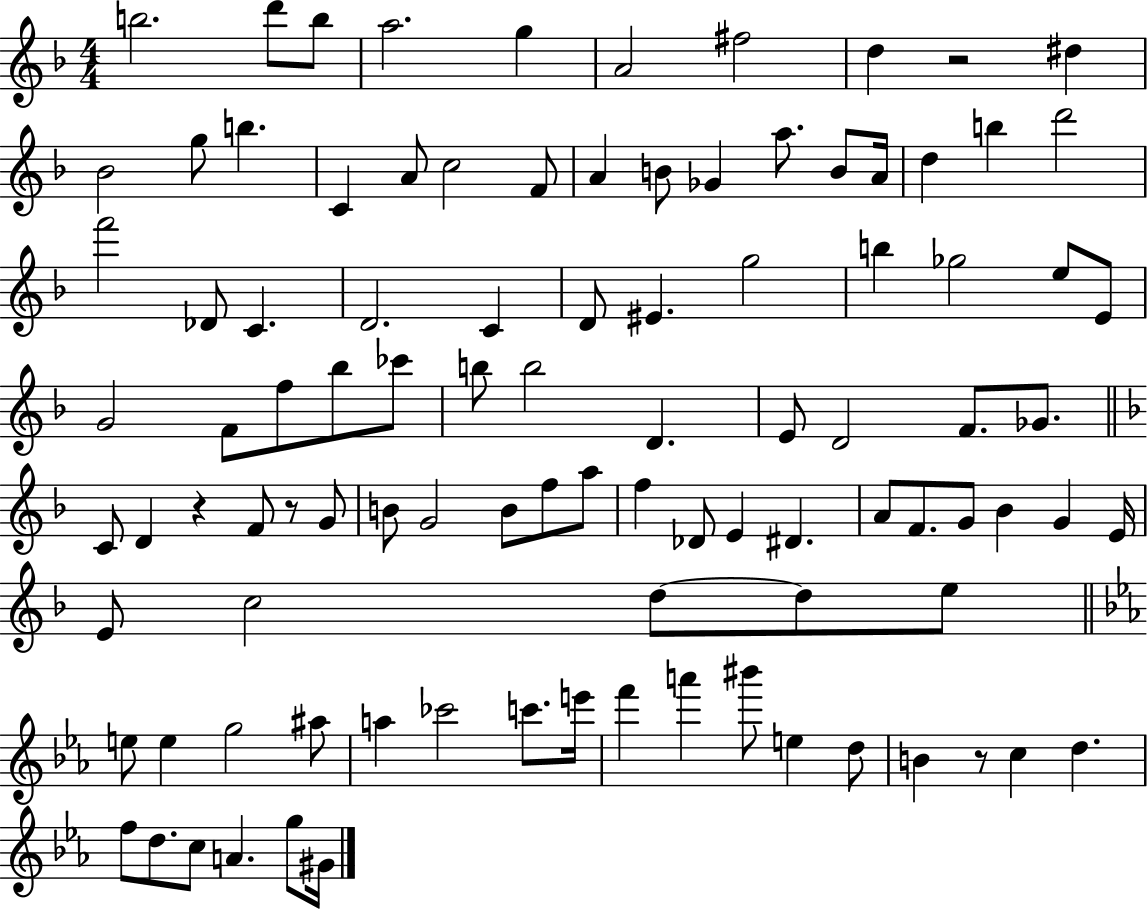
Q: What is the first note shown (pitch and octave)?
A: B5